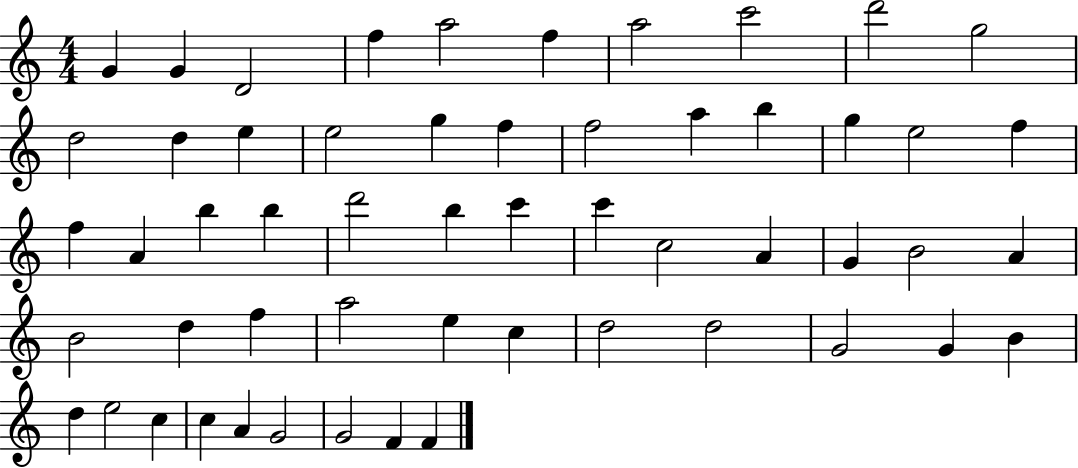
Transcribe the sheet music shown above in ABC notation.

X:1
T:
M:4/4
L:1/8
K:C
G2 G2 D4 | f2 a4 f2 | a4 c'4 | d'4 g4 |
d4 d2 e2 | e4 g2 f2 | f4 a2 b2 | g2 e4 f2 |
f2 A2 b2 b2 | d'4 b2 c'2 | c'2 c4 A2 | G2 B4 A2 |
B4 d2 f2 | a4 e2 c2 | d4 d4 | G4 G2 B2 |
d2 e4 c2 | c2 A2 G4 | G4 F2 F2 |]